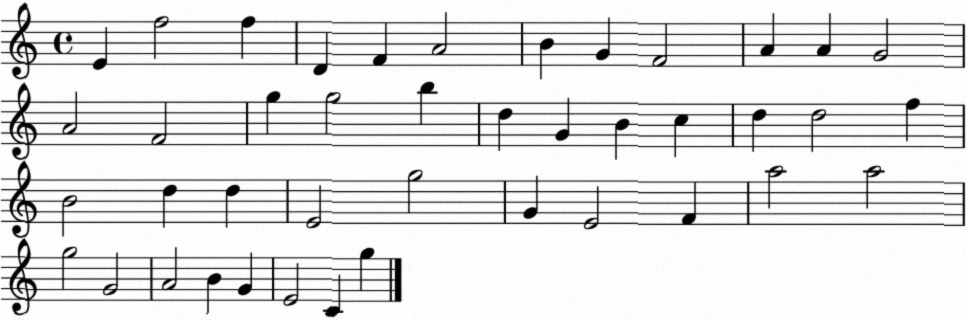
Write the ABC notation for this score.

X:1
T:
M:C
L:1/8
K:C
E2 f4 f2 | D2 F2 A4 | B2 G2 F4 | A2 A2 G4 |
A4 F4 | g2 g4 b2 | d2 G2 B2 c2 | d2 d4 f2 |
B4 d2 d2 | E4 g4 | G2 E4 F2 | a4 a4 |
g4 G4 | A4 B2 G2 | E4 C2 g2 |]